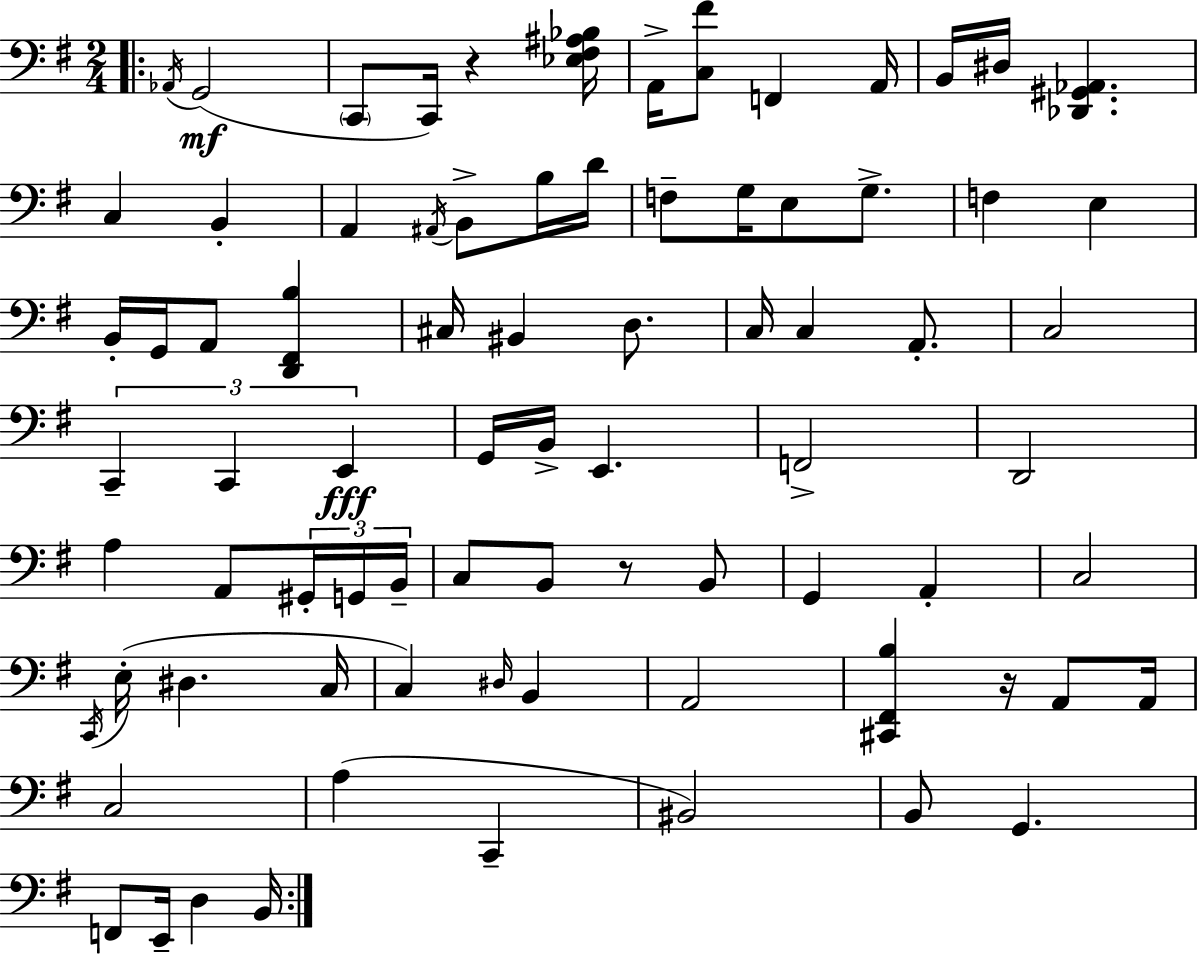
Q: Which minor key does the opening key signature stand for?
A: E minor